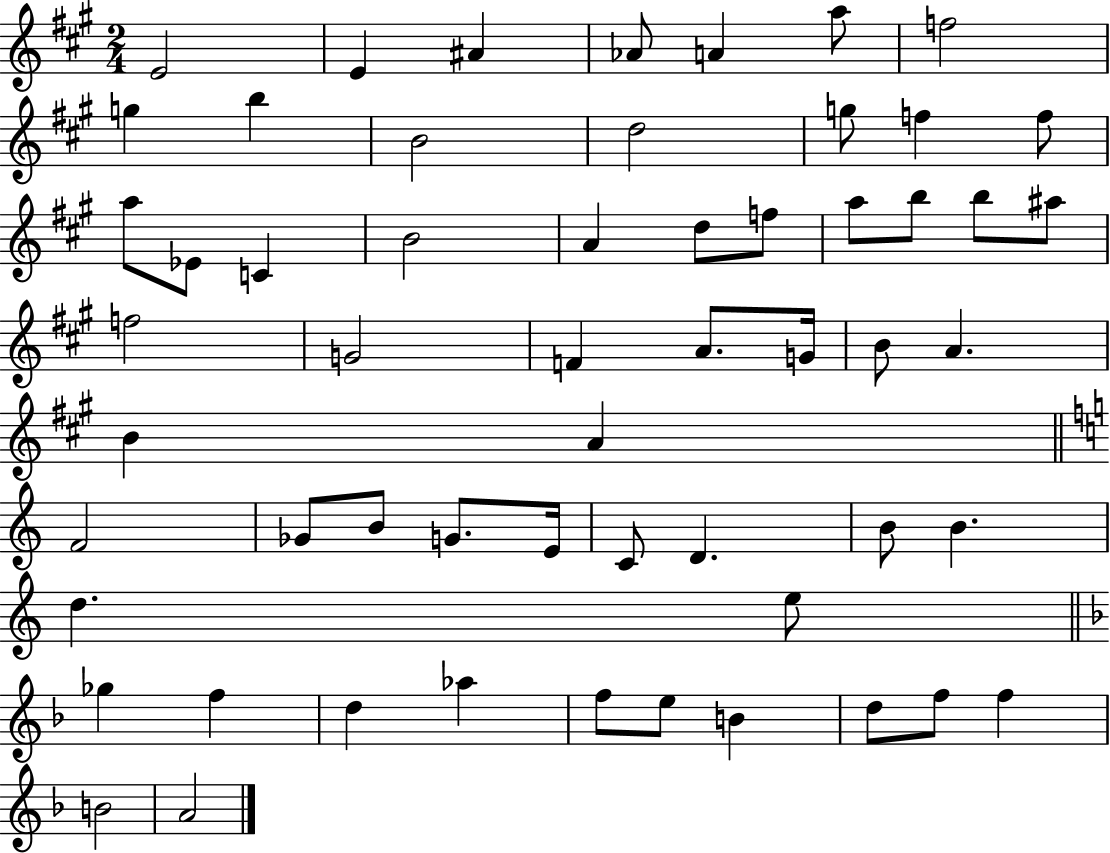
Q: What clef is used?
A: treble